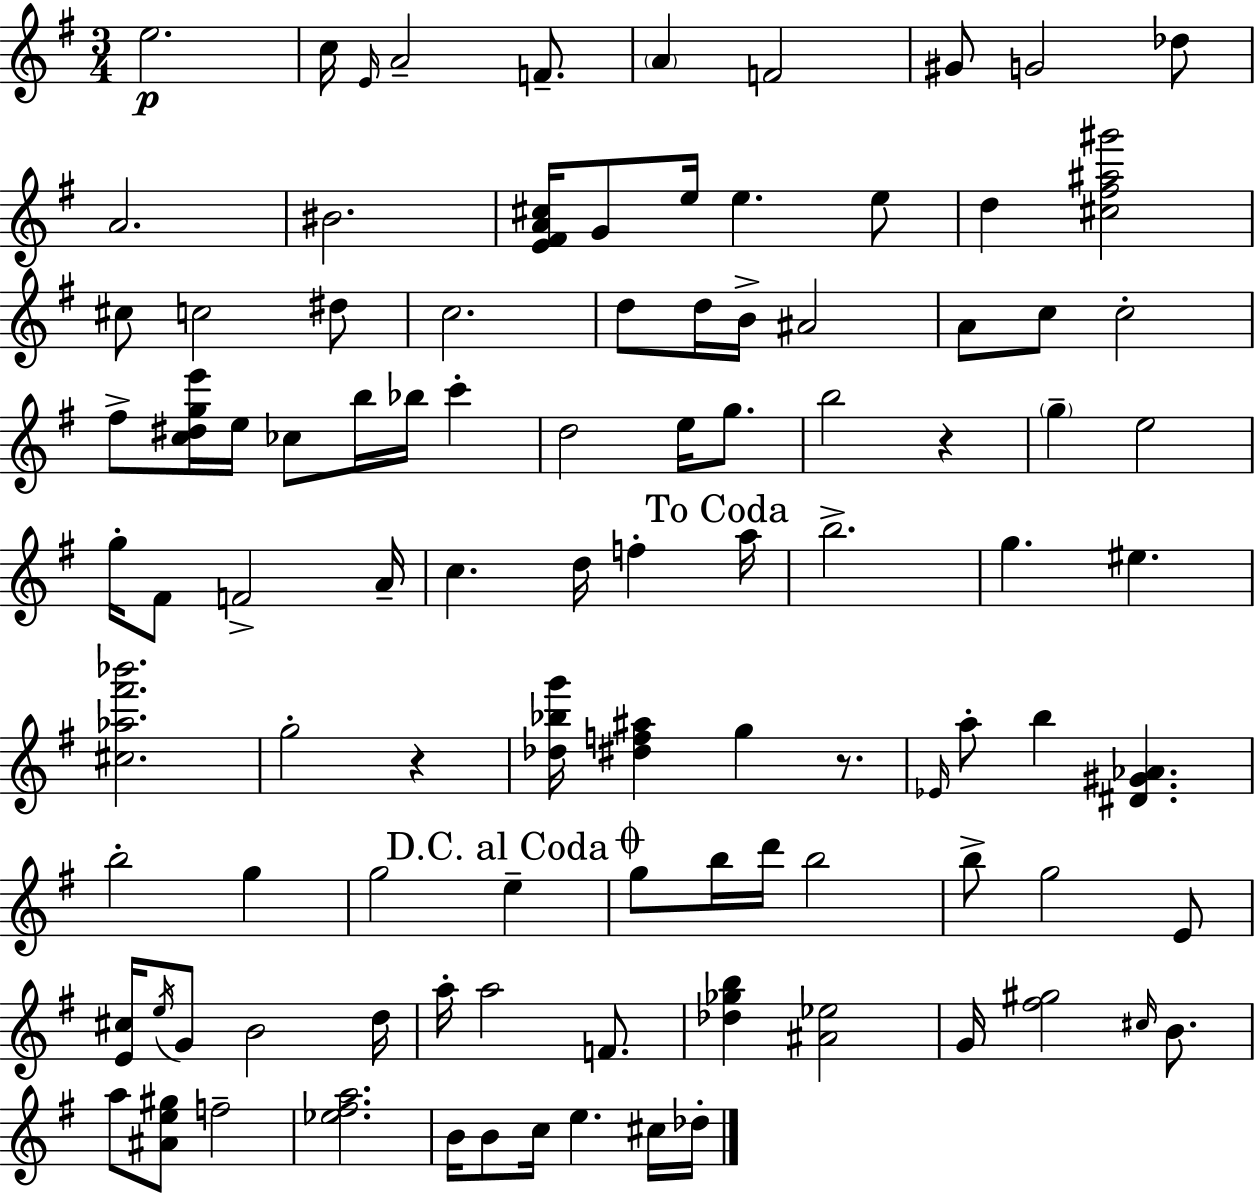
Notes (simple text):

E5/h. C5/s {E4/s} A4/h F4/e. A4/q F4/h G#4/e G4/h Db5/e A4/h. B#4/h. [E4,F#4,A4,C#5]/s G4/e E5/s E5/q. E5/e D5/q [C#5,F#5,A#5,G#6]/h C#5/e C5/h D#5/e C5/h. D5/e D5/s B4/s A#4/h A4/e C5/e C5/h F#5/e [C5,D#5,G5,E6]/s E5/s Cb5/e B5/s Bb5/s C6/q D5/h E5/s G5/e. B5/h R/q G5/q E5/h G5/s F#4/e F4/h A4/s C5/q. D5/s F5/q A5/s B5/h. G5/q. E#5/q. [C#5,Ab5,F#6,Bb6]/h. G5/h R/q [Db5,Bb5,G6]/s [D#5,F5,A#5]/q G5/q R/e. {Eb4/s} A5/e B5/q [D#4,G#4,Ab4]/q. B5/h G5/q G5/h E5/q G5/e B5/s D6/s B5/h B5/e G5/h E4/e [E4,C#5]/s {E5/s} G4/e B4/h D5/s A5/s A5/h F4/e. [Db5,Gb5,B5]/q [A#4,Eb5]/h G4/s [F#5,G#5]/h {C#5/s} B4/e. A5/e [A#4,E5,G#5]/e F5/h [Eb5,F#5,A5]/h. B4/s B4/e C5/s E5/q. C#5/s Db5/s